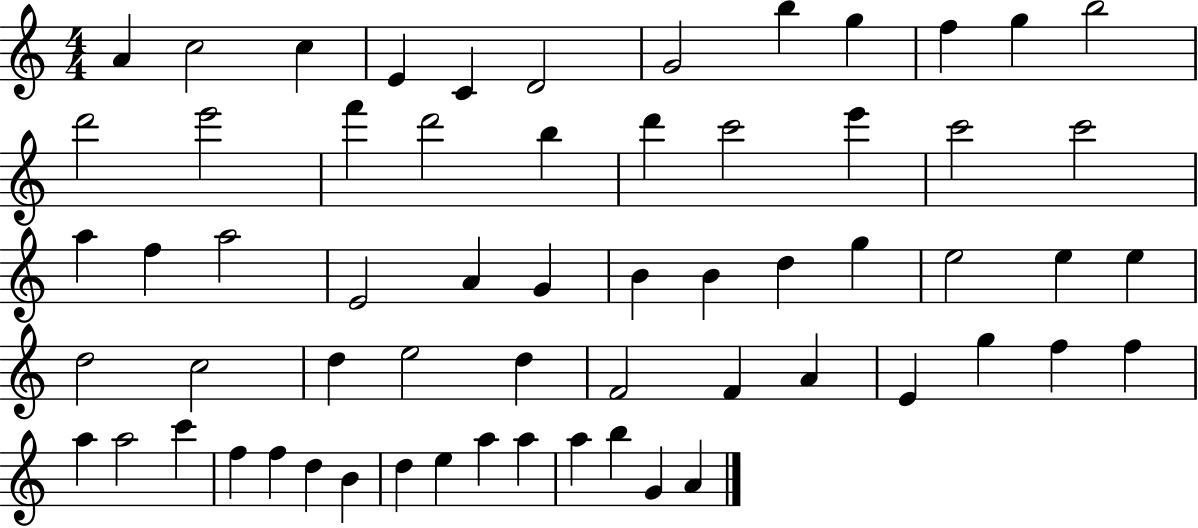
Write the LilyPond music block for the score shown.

{
  \clef treble
  \numericTimeSignature
  \time 4/4
  \key c \major
  a'4 c''2 c''4 | e'4 c'4 d'2 | g'2 b''4 g''4 | f''4 g''4 b''2 | \break d'''2 e'''2 | f'''4 d'''2 b''4 | d'''4 c'''2 e'''4 | c'''2 c'''2 | \break a''4 f''4 a''2 | e'2 a'4 g'4 | b'4 b'4 d''4 g''4 | e''2 e''4 e''4 | \break d''2 c''2 | d''4 e''2 d''4 | f'2 f'4 a'4 | e'4 g''4 f''4 f''4 | \break a''4 a''2 c'''4 | f''4 f''4 d''4 b'4 | d''4 e''4 a''4 a''4 | a''4 b''4 g'4 a'4 | \break \bar "|."
}